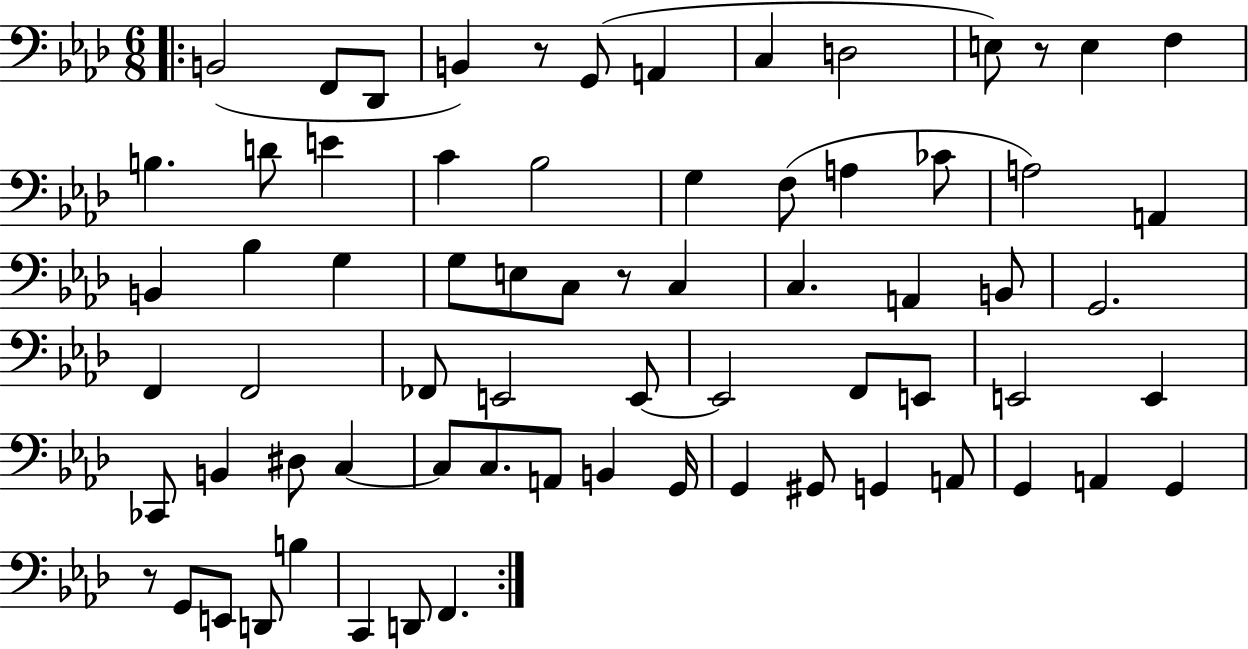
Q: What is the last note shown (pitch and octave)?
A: F2